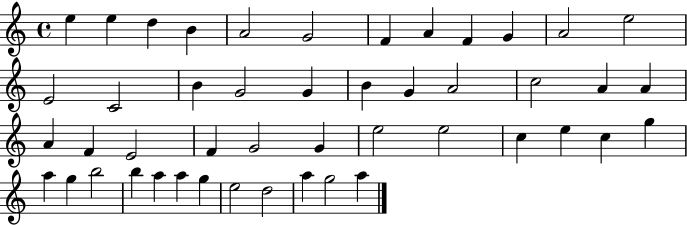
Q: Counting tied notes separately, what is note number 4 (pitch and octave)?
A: B4